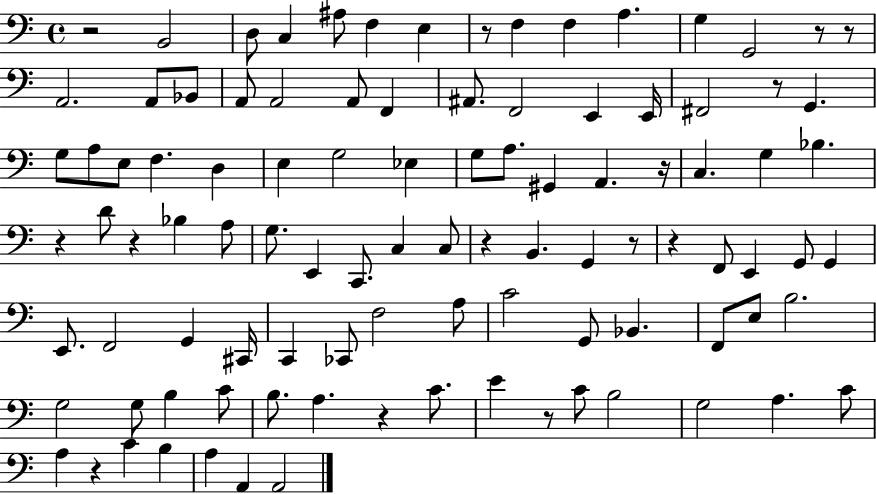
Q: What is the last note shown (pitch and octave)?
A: A2